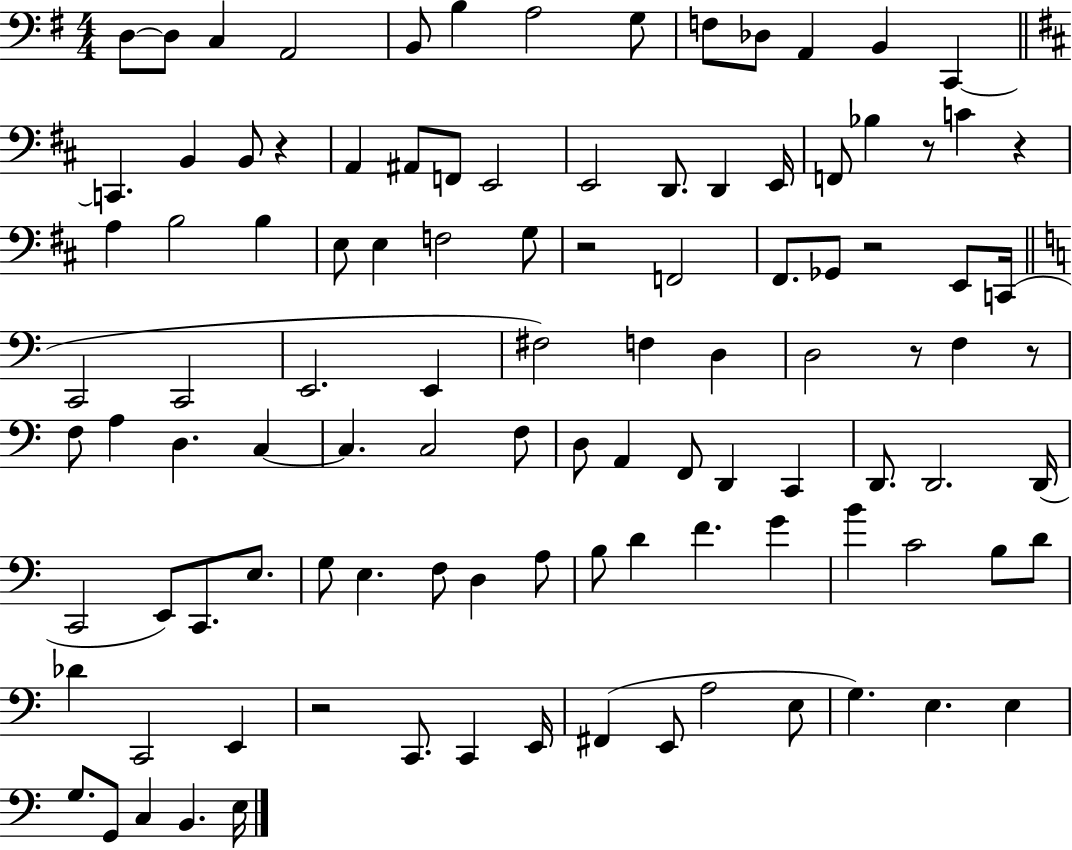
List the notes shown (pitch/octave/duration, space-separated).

D3/e D3/e C3/q A2/h B2/e B3/q A3/h G3/e F3/e Db3/e A2/q B2/q C2/q C2/q. B2/q B2/e R/q A2/q A#2/e F2/e E2/h E2/h D2/e. D2/q E2/s F2/e Bb3/q R/e C4/q R/q A3/q B3/h B3/q E3/e E3/q F3/h G3/e R/h F2/h F#2/e. Gb2/e R/h E2/e C2/s C2/h C2/h E2/h. E2/q F#3/h F3/q D3/q D3/h R/e F3/q R/e F3/e A3/q D3/q. C3/q C3/q. C3/h F3/e D3/e A2/q F2/e D2/q C2/q D2/e. D2/h. D2/s C2/h E2/e C2/e. E3/e. G3/e E3/q. F3/e D3/q A3/e B3/e D4/q F4/q. G4/q B4/q C4/h B3/e D4/e Db4/q C2/h E2/q R/h C2/e. C2/q E2/s F#2/q E2/e A3/h E3/e G3/q. E3/q. E3/q G3/e. G2/e C3/q B2/q. E3/s